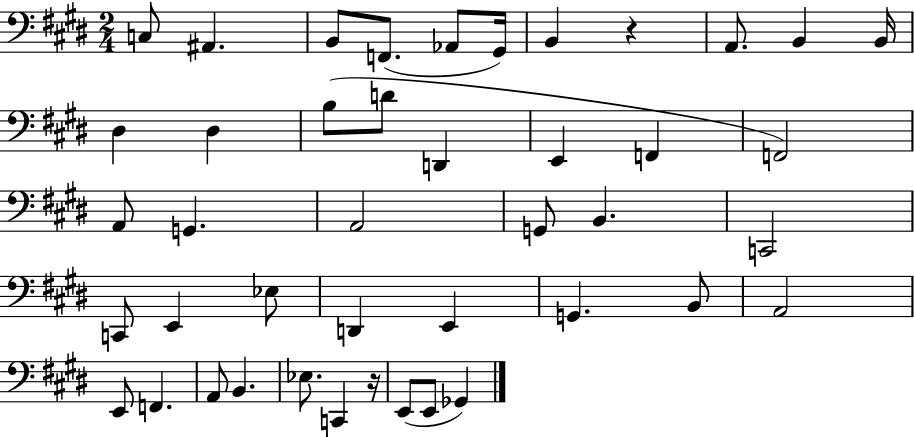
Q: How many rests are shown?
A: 2